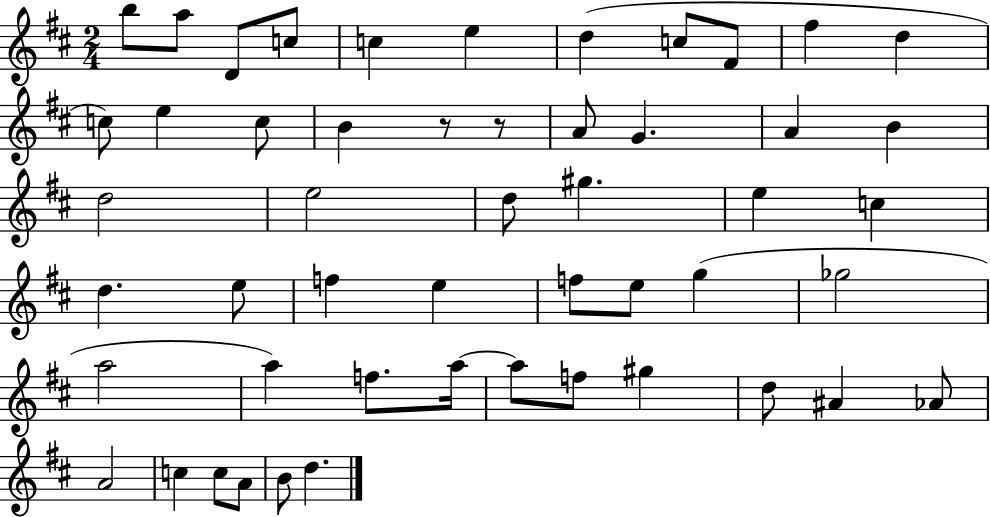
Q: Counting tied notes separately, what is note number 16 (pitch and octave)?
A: A4